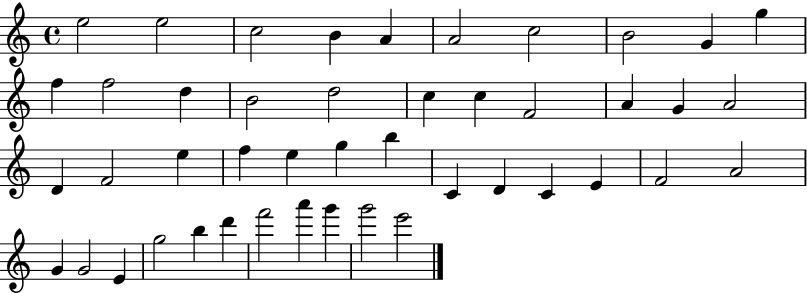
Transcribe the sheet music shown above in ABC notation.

X:1
T:
M:C
L:1/8
K:C
e4 e4 | c4 B2 A2 | A4 c4 | B4 G2 g2 |
f2 f4 d2 | B4 d4 | c2 c2 F4 | A2 G2 A4 |
D2 F4 e2 | f2 e2 g2 b2 | C2 D2 C2 E2 | F4 A4 |
G2 G4 E2 | g4 b2 d'2 | f'4 a'2 g'2 | g'4 e'4 |]